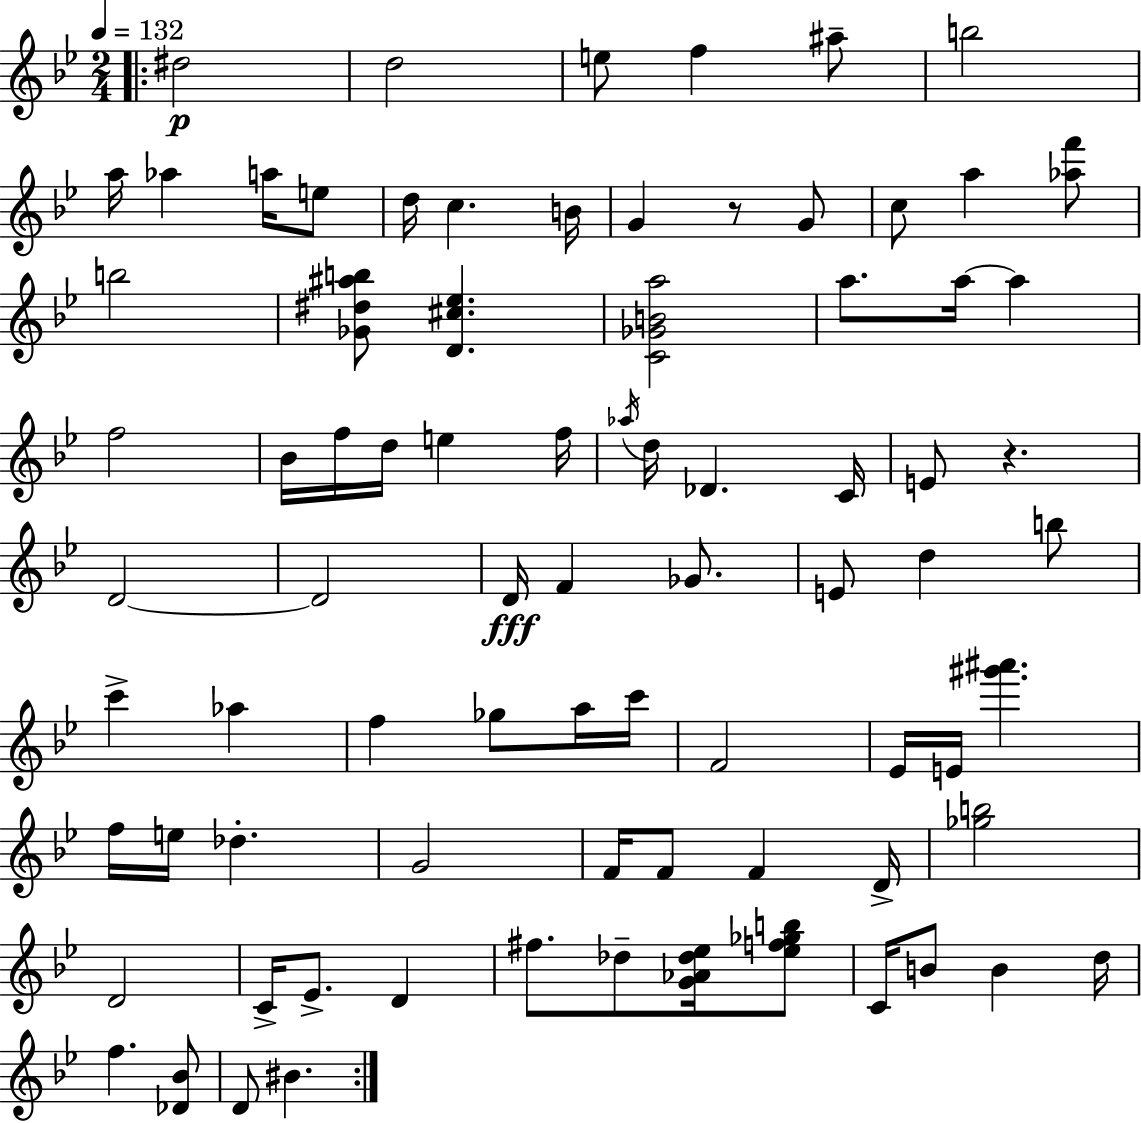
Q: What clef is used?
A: treble